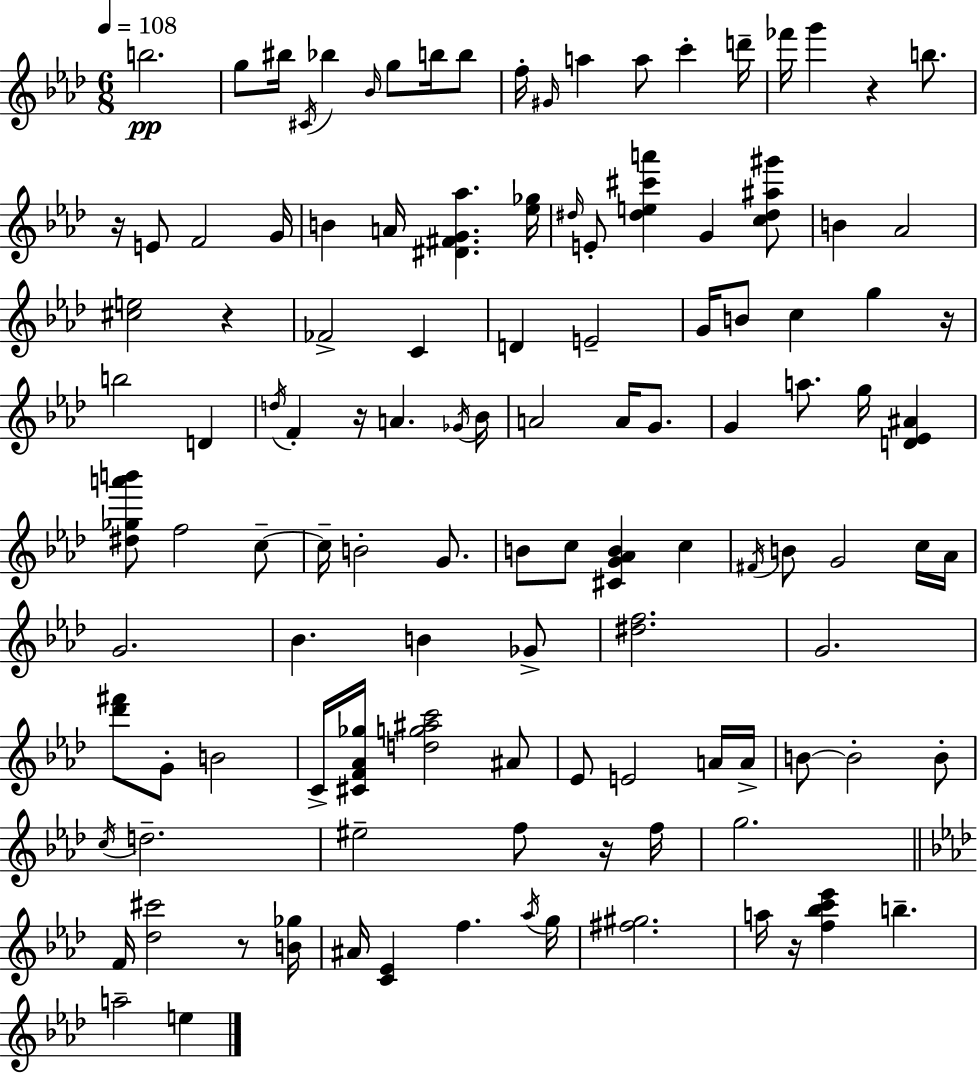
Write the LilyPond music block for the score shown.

{
  \clef treble
  \numericTimeSignature
  \time 6/8
  \key aes \major
  \tempo 4 = 108
  b''2.\pp | g''8 bis''16 \acciaccatura { cis'16 } bes''4 \grace { bes'16 } g''8 b''16 b''8 | f''16-. \grace { gis'16 } a''4 a''8 c'''4-. d'''16-- | fes'''16 g'''4 r4 b''8. | \break r16 e'8 f'2 g'16 | b'4 a'16 <dis' fis' g' aes''>4. <ees'' ges''>16 | \grace { dis''16 } e'8-. <dis'' e'' cis''' a'''>4 g'4 <c'' dis'' ais'' gis'''>8 | b'4 aes'2 | \break <cis'' e''>2 r4 | fes'2-> c'4 | d'4 e'2-- | g'16 b'8 c''4 g''4 r16 | \break b''2 d'4 | \acciaccatura { d''16 } f'4-. r16 a'4. \acciaccatura { ges'16 } bes'16 | a'2 a'16 g'8. | g'4 a''8. g''16 <d' ees' ais'>4 | \break <dis'' ges'' a''' b'''>8 f''2 c''8--~ | c''16-- b'2-. g'8. | b'8 c''8 <cis' g' aes' b'>4 c''4 | \acciaccatura { fis'16 } b'8 g'2 c''16 aes'16 | \break g'2. | bes'4. b'4 ges'8-> | <dis'' f''>2. | g'2. | \break <des''' fis'''>8 g'8-. b'2 | c'16-> <cis' f' aes' ges''>16 <d'' g'' ais'' c'''>2 ais'8 | ees'8 e'2 a'16 a'16-> | b'8~ b'2-. b'8-. | \break \acciaccatura { c''16 } d''2.-- | eis''2-- f''8 r16 f''16 | g''2. | \bar "||" \break \key aes \major f'16 <des'' cis'''>2 r8 <b' ges''>16 | ais'16 <c' ees'>4 f''4. \acciaccatura { aes''16 } g''16 | <fis'' gis''>2. | a''16 r16 <f'' bes'' c''' ees'''>4 b''4.-- | \break a''2-- e''4 | \bar "|."
}